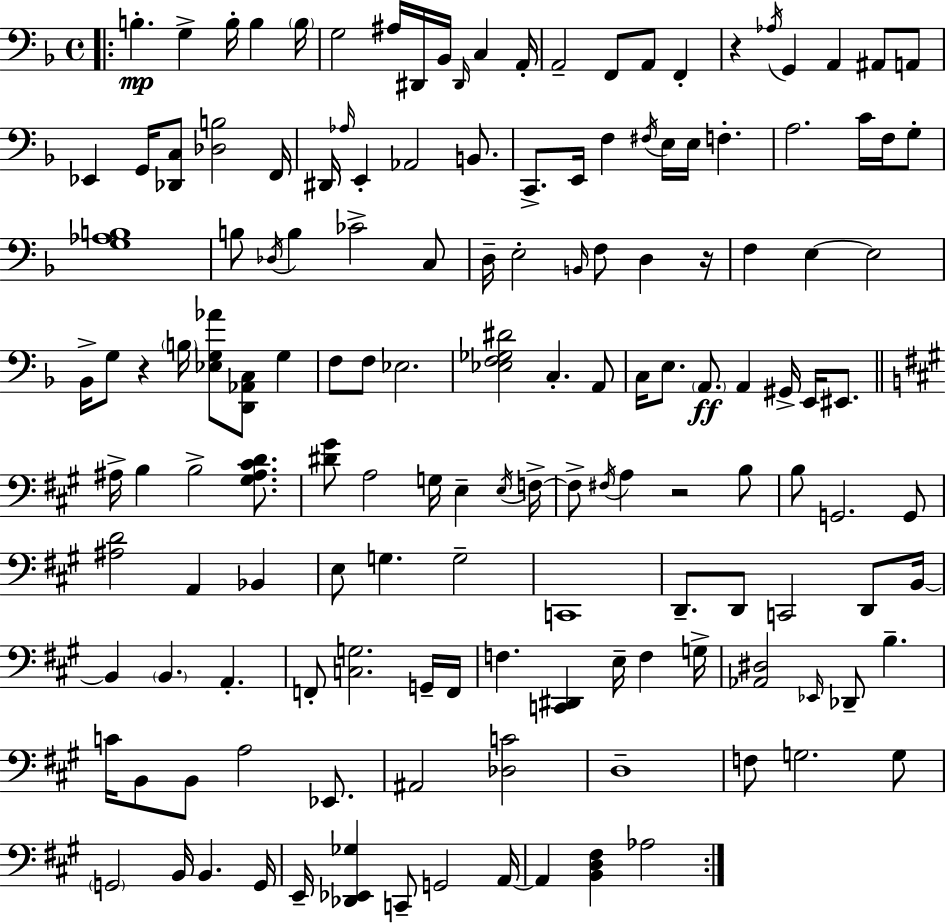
B3/q. G3/q B3/s B3/q B3/s G3/h A#3/s D#2/s Bb2/s {D#2/s} C3/q A2/s A2/h F2/e A2/e F2/q R/q {Ab3/s} G2/q A2/q A#2/e A2/e Eb2/q G2/s [Db2,C3]/e [Db3,B3]/h F2/s D#2/s {Ab3/s} E2/q Ab2/h B2/e. C2/e. E2/s F3/q {F#3/s} E3/s E3/s F3/q. A3/h. C4/s F3/s G3/e [G3,Ab3,B3]/w B3/e {Db3/s} B3/q Cb4/h C3/e D3/s E3/h {B2/s} F3/e D3/q R/s F3/q E3/q E3/h Bb2/s G3/e R/q B3/s [Eb3,G3,Ab4]/e [D2,Ab2,C3]/e G3/q F3/e F3/e Eb3/h. [Eb3,F3,Gb3,D#4]/h C3/q. A2/e C3/s E3/e. A2/e. A2/q G#2/s E2/s E#2/e. A#3/s B3/q B3/h [G#3,A#3,C#4,D4]/e. [D#4,G#4]/e A3/h G3/s E3/q {E3/s} F3/s F3/e {F#3/s} A3/q R/h B3/e B3/e G2/h. G2/e [A#3,D4]/h A2/q Bb2/q E3/e G3/q. G3/h C2/w D2/e. D2/e C2/h D2/e B2/s B2/q B2/q. A2/q. F2/e [C3,G3]/h. G2/s F2/s F3/q. [C2,D#2]/q E3/s F3/q G3/s [Ab2,D#3]/h {Eb2/s} Db2/e B3/q. C4/s B2/e B2/e A3/h Eb2/e. A#2/h [Db3,C4]/h D3/w F3/e G3/h. G3/e G2/h B2/s B2/q. G2/s E2/s [Db2,Eb2,Gb3]/q C2/e G2/h A2/s A2/q [B2,D3,F#3]/q Ab3/h